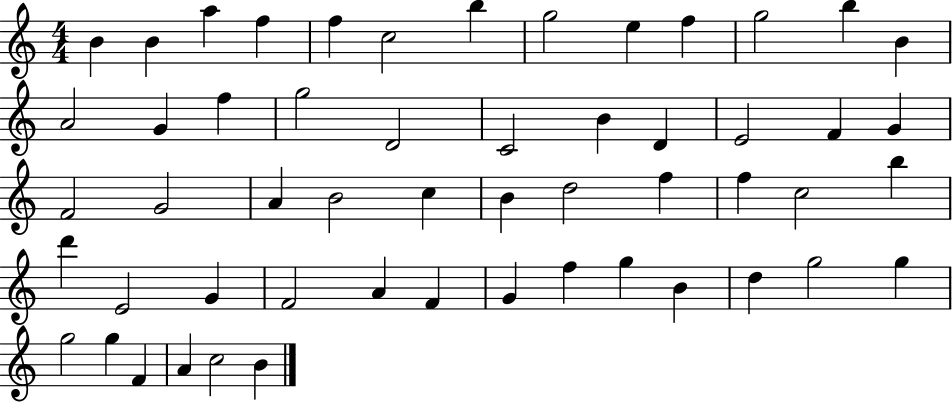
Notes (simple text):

B4/q B4/q A5/q F5/q F5/q C5/h B5/q G5/h E5/q F5/q G5/h B5/q B4/q A4/h G4/q F5/q G5/h D4/h C4/h B4/q D4/q E4/h F4/q G4/q F4/h G4/h A4/q B4/h C5/q B4/q D5/h F5/q F5/q C5/h B5/q D6/q E4/h G4/q F4/h A4/q F4/q G4/q F5/q G5/q B4/q D5/q G5/h G5/q G5/h G5/q F4/q A4/q C5/h B4/q